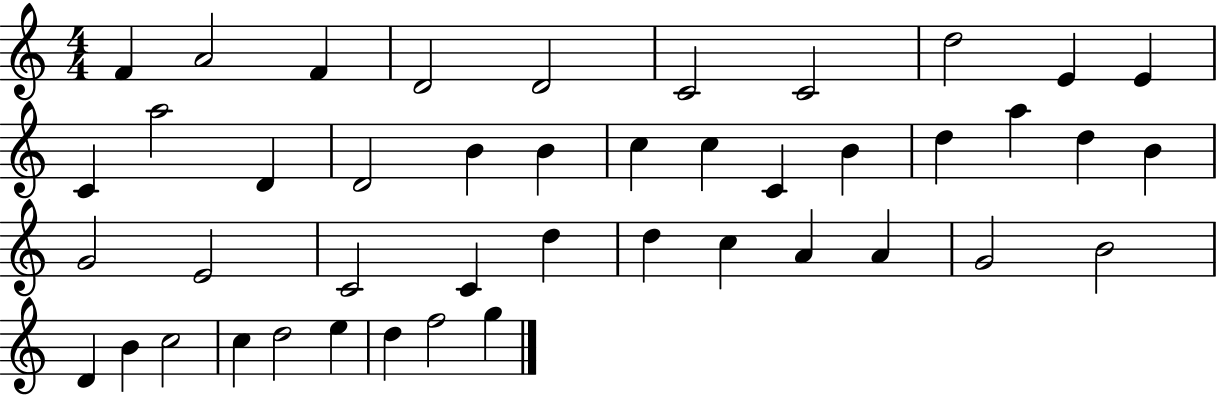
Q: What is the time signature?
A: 4/4